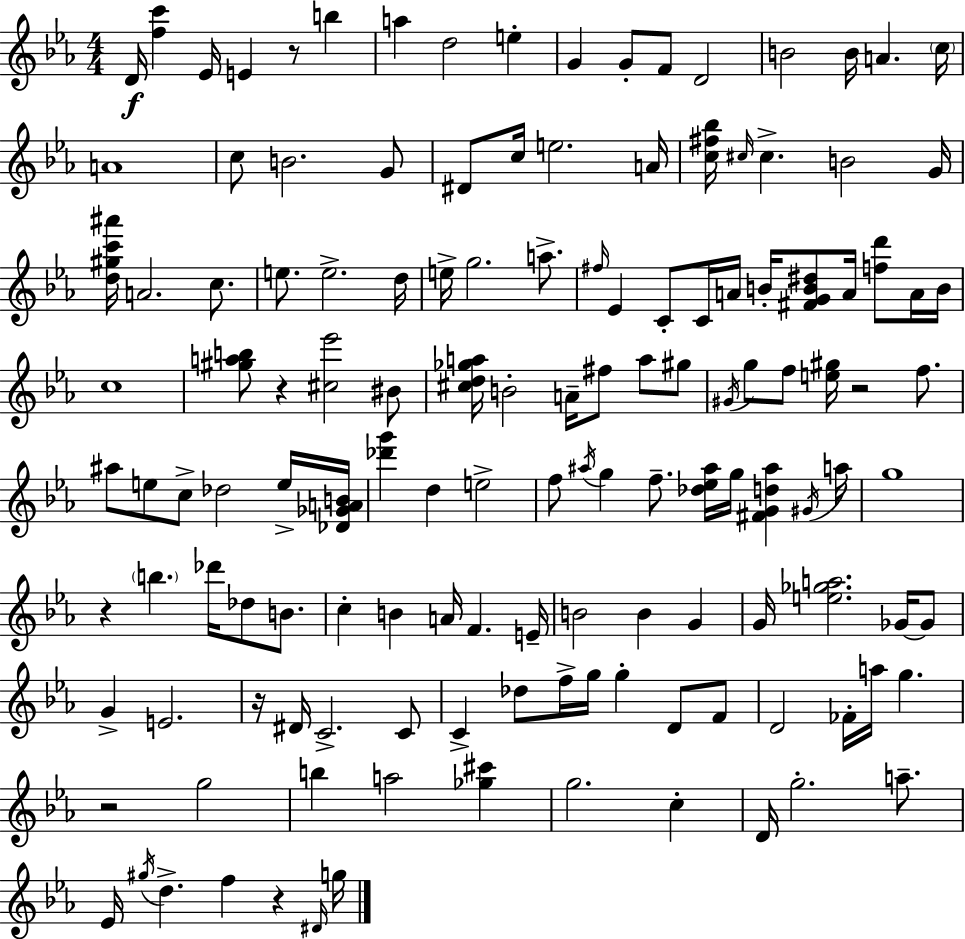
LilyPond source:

{
  \clef treble
  \numericTimeSignature
  \time 4/4
  \key ees \major
  d'16\f <f'' c'''>4 ees'16 e'4 r8 b''4 | a''4 d''2 e''4-. | g'4 g'8-. f'8 d'2 | b'2 b'16 a'4. \parenthesize c''16 | \break a'1 | c''8 b'2. g'8 | dis'8 c''16 e''2. a'16 | <c'' fis'' bes''>16 \grace { cis''16 } cis''4.-> b'2 g'16 | \break <d'' gis'' c''' ais'''>16 a'2. c''8. | e''8. e''2.-> d''16 | e''16-> g''2. a''8.-> | \grace { fis''16 } ees'4 c'8-. c'16 a'16 b'16-. <fis' g' b' dis''>8 a'16 <f'' d'''>8 a'16 b'16 | \break c''1 | <gis'' a'' b''>8 r4 <cis'' ees'''>2 bis'8 | <cis'' d'' ges'' a''>16 b'2-. a'16-- fis''8 a''8 gis''8 | \acciaccatura { gis'16 } g''8 f''8 <e'' gis''>16 r2 f''8. | \break ais''8 e''8 c''8-> des''2 e''16-> <des' ges' a' b'>16 | <des''' g'''>4 d''4 e''2-> | f''8 \acciaccatura { ais''16 } g''4 f''8.-- <des'' ees'' ais''>16 g''16 <fis' g' d'' ais''>4 \acciaccatura { gis'16 } a''16 | g''1 | \break r4 \parenthesize b''4. des'''16 des''8 b'8. | c''4-. b'4 a'16 f'4. e'16-- | b'2 b'4 g'4 | g'16 <e'' ges'' a''>2. ges'16~ ges'8 | \break g'4-> e'2. | r16 dis'16 c'2.-> c'8 | c'4-> des''8 f''16-> g''16 g''4-. d'8 f'8 | d'2 fes'16-. a''16 g''4. | \break r2 g''2 | b''4 a''2 <ges'' cis'''>4 | g''2. c''4-. | d'16 g''2.-. a''8.-- | \break ees'16 \acciaccatura { gis''16 } d''4.-> f''4 r4 \grace { dis'16 } g''16 | \bar "|."
}